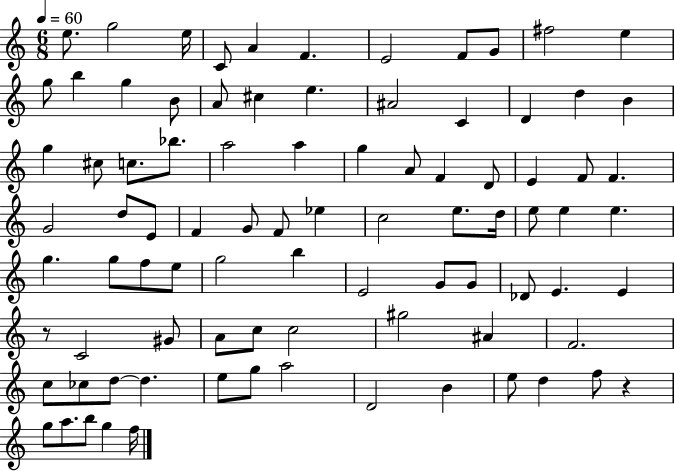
{
  \clef treble
  \numericTimeSignature
  \time 6/8
  \key c \major
  \tempo 4 = 60
  e''8. g''2 e''16 | c'8 a'4 f'4. | e'2 f'8 g'8 | fis''2 e''4 | \break g''8 b''4 g''4 b'8 | a'8 cis''4 e''4. | ais'2 c'4 | d'4 d''4 b'4 | \break g''4 cis''8 c''8. bes''8. | a''2 a''4 | g''4 a'8 f'4 d'8 | e'4 f'8 f'4. | \break g'2 d''8 e'8 | f'4 g'8 f'8 ees''4 | c''2 e''8. d''16 | e''8 e''4 e''4. | \break g''4. g''8 f''8 e''8 | g''2 b''4 | e'2 g'8 g'8 | des'8 e'4. e'4 | \break r8 c'2 gis'8 | a'8 c''8 c''2 | gis''2 ais'4 | f'2. | \break c''8 ces''8 d''8~ d''4. | e''8 g''8 a''2 | d'2 b'4 | e''8 d''4 f''8 r4 | \break g''8 a''8. b''8 g''4 f''16 | \bar "|."
}